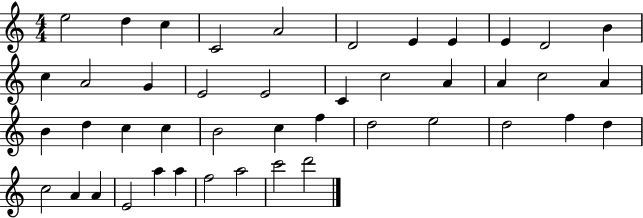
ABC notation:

X:1
T:
M:4/4
L:1/8
K:C
e4 d2 c2 | C4 A4 | D4 E2 E2 | E2 D4 B2 |
c2 A4 G2 | E4 E4 | C2 c4 A2 | A2 c4 A2 |
B2 d2 c2 c2 | B4 c2 f2 | d4 e4 | d4 f2 d2 |
c4 A2 A2 | E4 a2 a2 | f4 a4 | c'4 d'4 |]